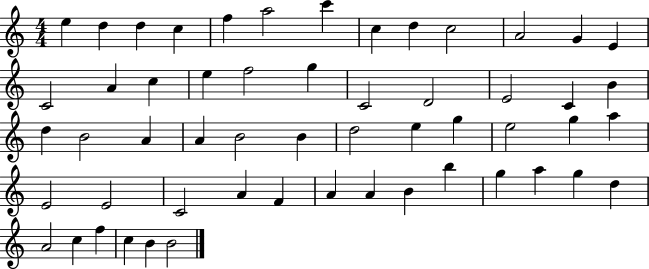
{
  \clef treble
  \numericTimeSignature
  \time 4/4
  \key c \major
  e''4 d''4 d''4 c''4 | f''4 a''2 c'''4 | c''4 d''4 c''2 | a'2 g'4 e'4 | \break c'2 a'4 c''4 | e''4 f''2 g''4 | c'2 d'2 | e'2 c'4 b'4 | \break d''4 b'2 a'4 | a'4 b'2 b'4 | d''2 e''4 g''4 | e''2 g''4 a''4 | \break e'2 e'2 | c'2 a'4 f'4 | a'4 a'4 b'4 b''4 | g''4 a''4 g''4 d''4 | \break a'2 c''4 f''4 | c''4 b'4 b'2 | \bar "|."
}